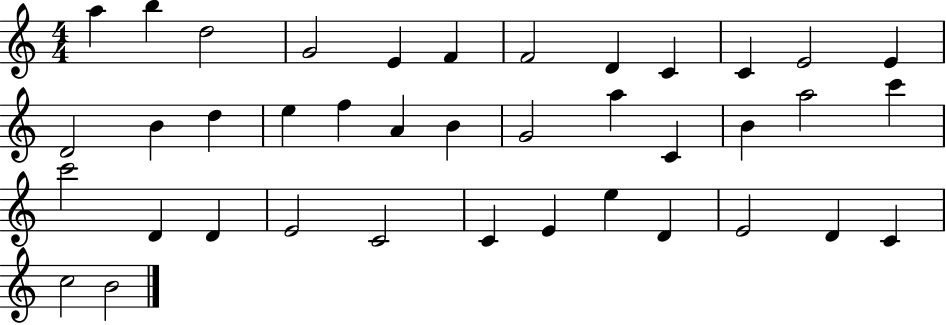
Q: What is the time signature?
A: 4/4